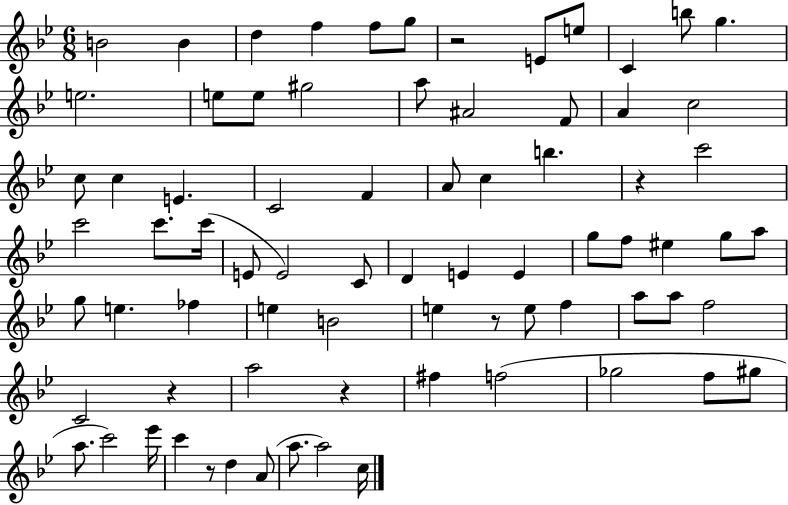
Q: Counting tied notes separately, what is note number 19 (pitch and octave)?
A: A4